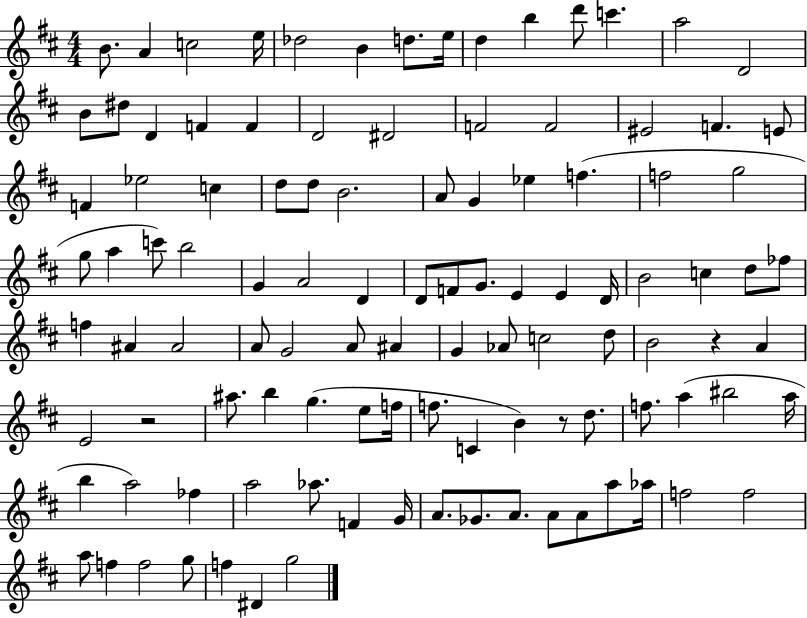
B4/e. A4/q C5/h E5/s Db5/h B4/q D5/e. E5/s D5/q B5/q D6/e C6/q. A5/h D4/h B4/e D#5/e D4/q F4/q F4/q D4/h D#4/h F4/h F4/h E#4/h F4/q. E4/e F4/q Eb5/h C5/q D5/e D5/e B4/h. A4/e G4/q Eb5/q F5/q. F5/h G5/h G5/e A5/q C6/e B5/h G4/q A4/h D4/q D4/e F4/e G4/e. E4/q E4/q D4/s B4/h C5/q D5/e Fb5/e F5/q A#4/q A#4/h A4/e G4/h A4/e A#4/q G4/q Ab4/e C5/h D5/e B4/h R/q A4/q E4/h R/h A#5/e. B5/q G5/q. E5/e F5/s F5/e. C4/q B4/q R/e D5/e. F5/e. A5/q B#5/h A5/s B5/q A5/h Fb5/q A5/h Ab5/e. F4/q G4/s A4/e. Gb4/e. A4/e. A4/e A4/e A5/e Ab5/s F5/h F5/h A5/e F5/q F5/h G5/e F5/q D#4/q G5/h